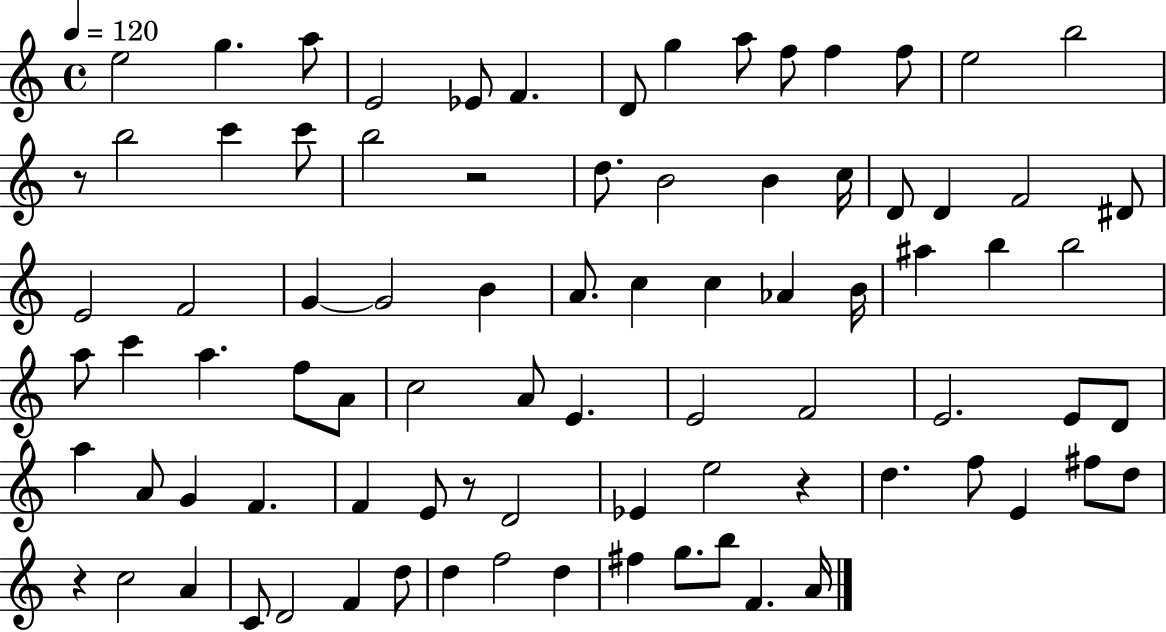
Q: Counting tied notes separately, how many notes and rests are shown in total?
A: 85